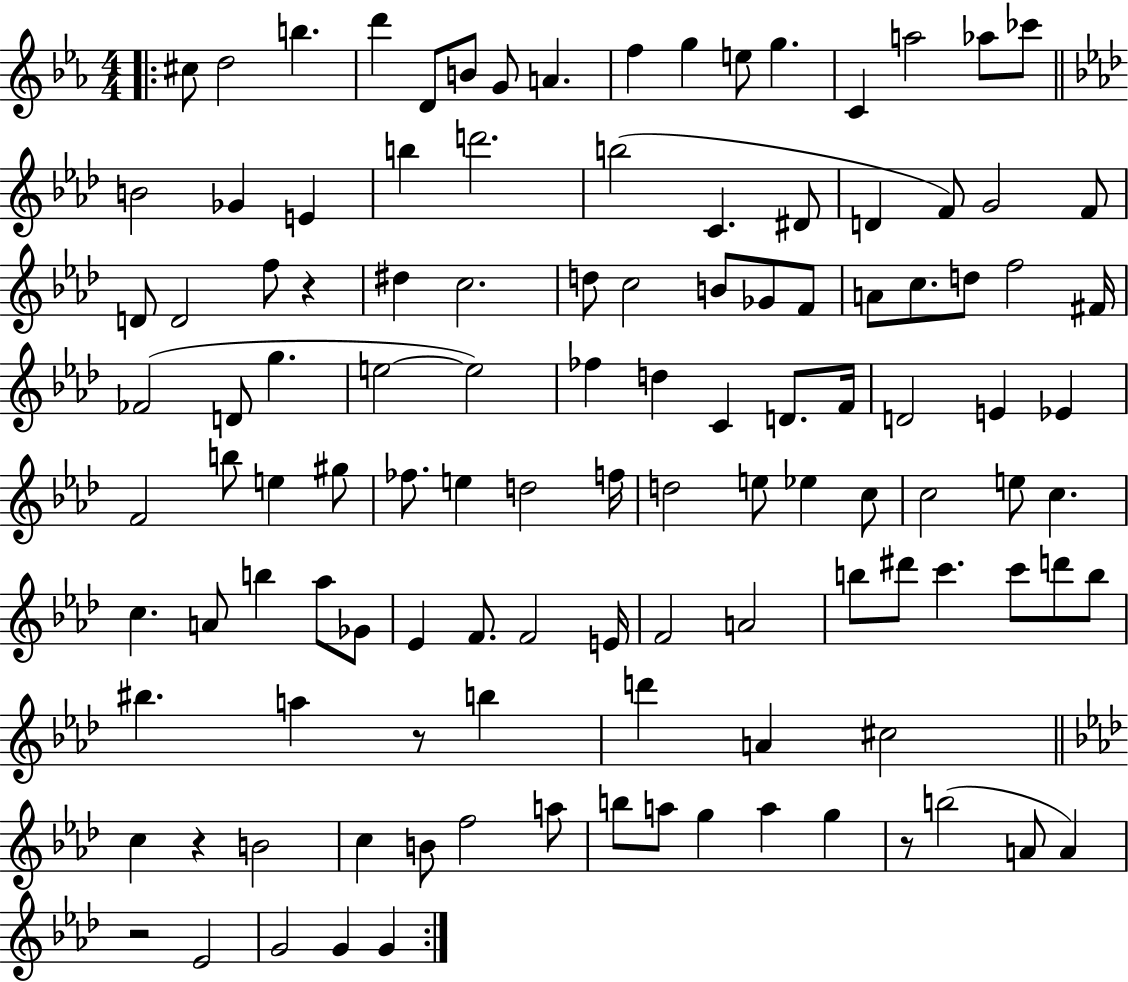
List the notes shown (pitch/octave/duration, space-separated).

C#5/e D5/h B5/q. D6/q D4/e B4/e G4/e A4/q. F5/q G5/q E5/e G5/q. C4/q A5/h Ab5/e Cb6/e B4/h Gb4/q E4/q B5/q D6/h. B5/h C4/q. D#4/e D4/q F4/e G4/h F4/e D4/e D4/h F5/e R/q D#5/q C5/h. D5/e C5/h B4/e Gb4/e F4/e A4/e C5/e. D5/e F5/h F#4/s Fb4/h D4/e G5/q. E5/h E5/h Fb5/q D5/q C4/q D4/e. F4/s D4/h E4/q Eb4/q F4/h B5/e E5/q G#5/e Fb5/e. E5/q D5/h F5/s D5/h E5/e Eb5/q C5/e C5/h E5/e C5/q. C5/q. A4/e B5/q Ab5/e Gb4/e Eb4/q F4/e. F4/h E4/s F4/h A4/h B5/e D#6/e C6/q. C6/e D6/e B5/e B#5/q. A5/q R/e B5/q D6/q A4/q C#5/h C5/q R/q B4/h C5/q B4/e F5/h A5/e B5/e A5/e G5/q A5/q G5/q R/e B5/h A4/e A4/q R/h Eb4/h G4/h G4/q G4/q